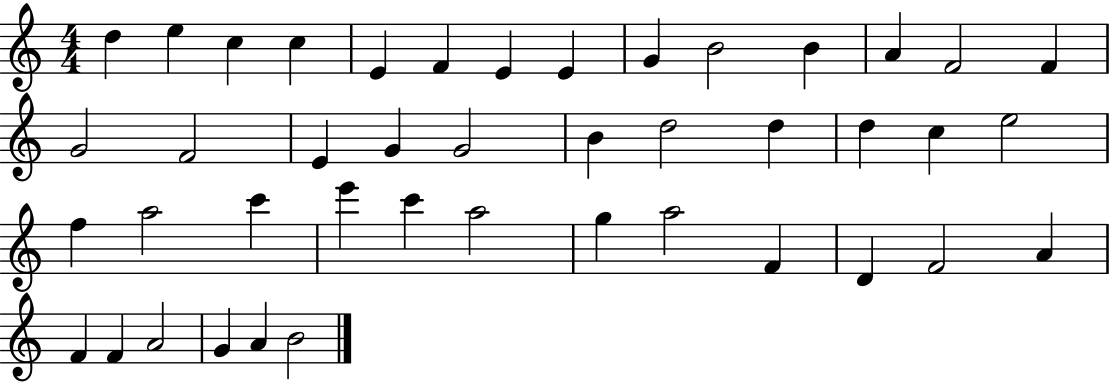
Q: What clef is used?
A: treble